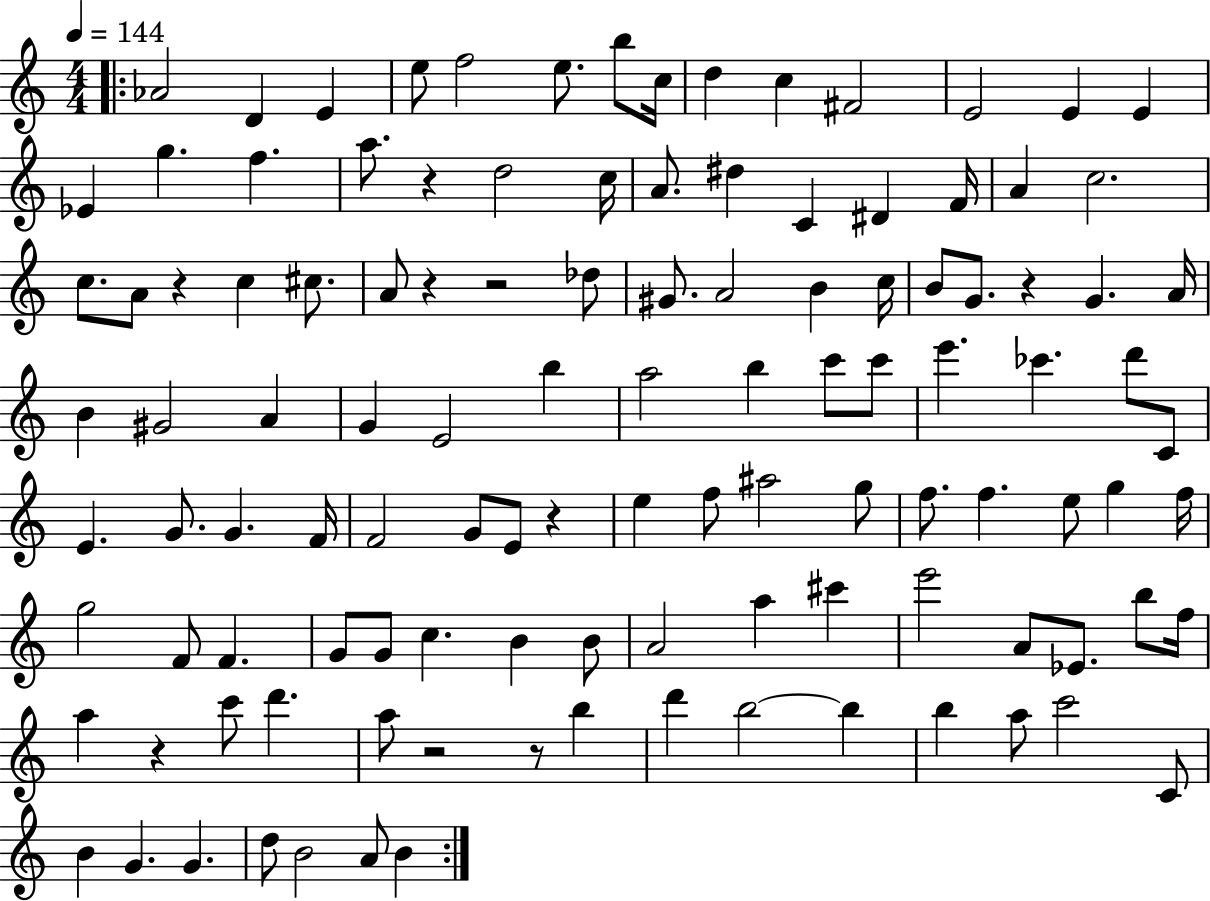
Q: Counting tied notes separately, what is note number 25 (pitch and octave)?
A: F4